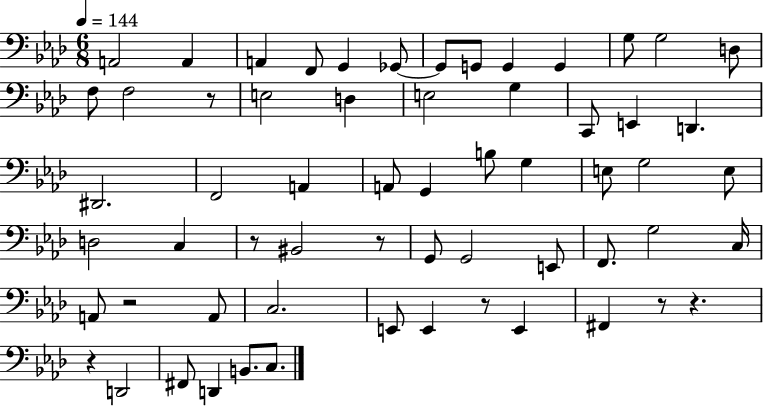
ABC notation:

X:1
T:
M:6/8
L:1/8
Q:1/4=144
K:Ab clef=bass
=A,,4 =A,,2 | =A,,2 F,, G,,2 _G,,- | _G,, =G,, =G,,2 =G,,2 | G, G,4 =D, |
F, F,4 z | =E,4 =D,2 | =E,4 G,2 | C,, =E,,2 =D,,3 |
^D,,6 | F,,4 =A,,2 | =A,, G,,2 =B, G,2 | =E, G,4 =E, |
=D,4 C,2 | z ^B,,4 z | G,, G,,4 =E,, | F,,3/2 G,4 C,/2 |
=A,, z4 =A,, | C,6 | =E,, =E,,2 z =E,,2 | ^F,,2 z z3 |
z2 =D,,4 | ^F,, =D,,2 =B,,3/2 C,3/2 |]